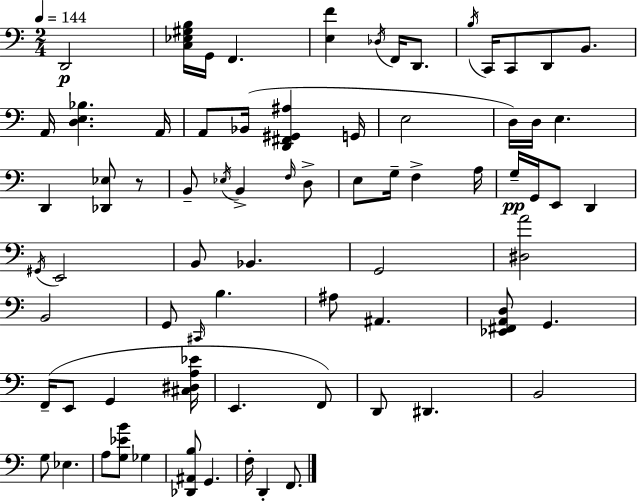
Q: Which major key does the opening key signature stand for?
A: C major